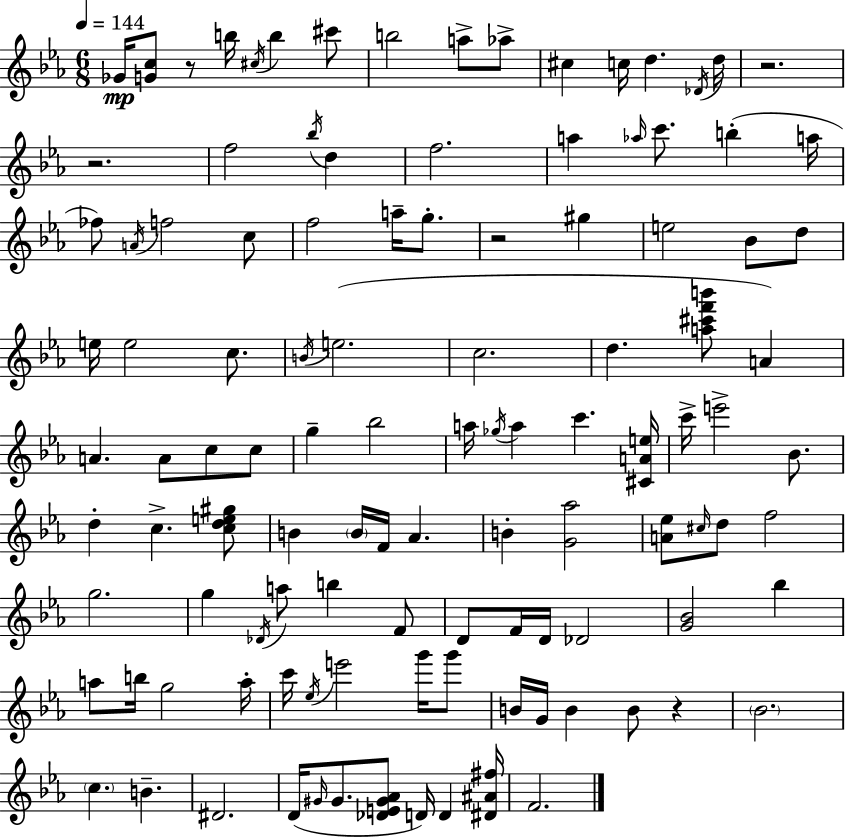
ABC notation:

X:1
T:
M:6/8
L:1/8
Q:1/4=144
K:Eb
!mp!_G/2 [=Gc] z =b/2 {/^c/2} =b2 ^c' | =b4 !accent!=a !accent!_a | ^c2 =c/2 d3 {/_D/2} =d/2 | z6 |
z6 | f4 {/b/2} d2 | f6 | =a2 {_a/2} c'3/2 (.=b2 =a/2 |
_f) {/=A/2} =f4 c | f4 !tenuto!=a/2 .g3/2 | z4 ^g2 | =e4 B d |
=e/2 =e4 c3/2 | {/=B/2} (=e6 | c6 | d3 [=a^c'f'=b'] =A2) |
=A3 =A c c | !tenuto!g2 b4 | =a/2 {/_g/2} =a2 c'3 [^C=A=e]/2 | !accent!c'/2 !accent!=e'4 B3/2 |
.d2 !accent!c3 [cd=e^g] | =B2 =B/2 F/2 A3 | .=B2 [Ga]4 | [=Ae] {^c/2} d f4 |
g6 | g2 {/_D/2} =a =b2 F | D F/2 D/2 _D4 | [GB]4 b2 |
=a =b/2 g4 .=a/2 | c'/2 {/e/2} =e'4 g'/2 g' | =B/2 G/2 =B2 =B z2 | B6 |
c3 !tenuto!=B3 | ^D6 | (D/2 {^G/2} ^G3/2 [_D=E^GA] =D/2) =D2 [^D^A^f]/2 | F6 |]